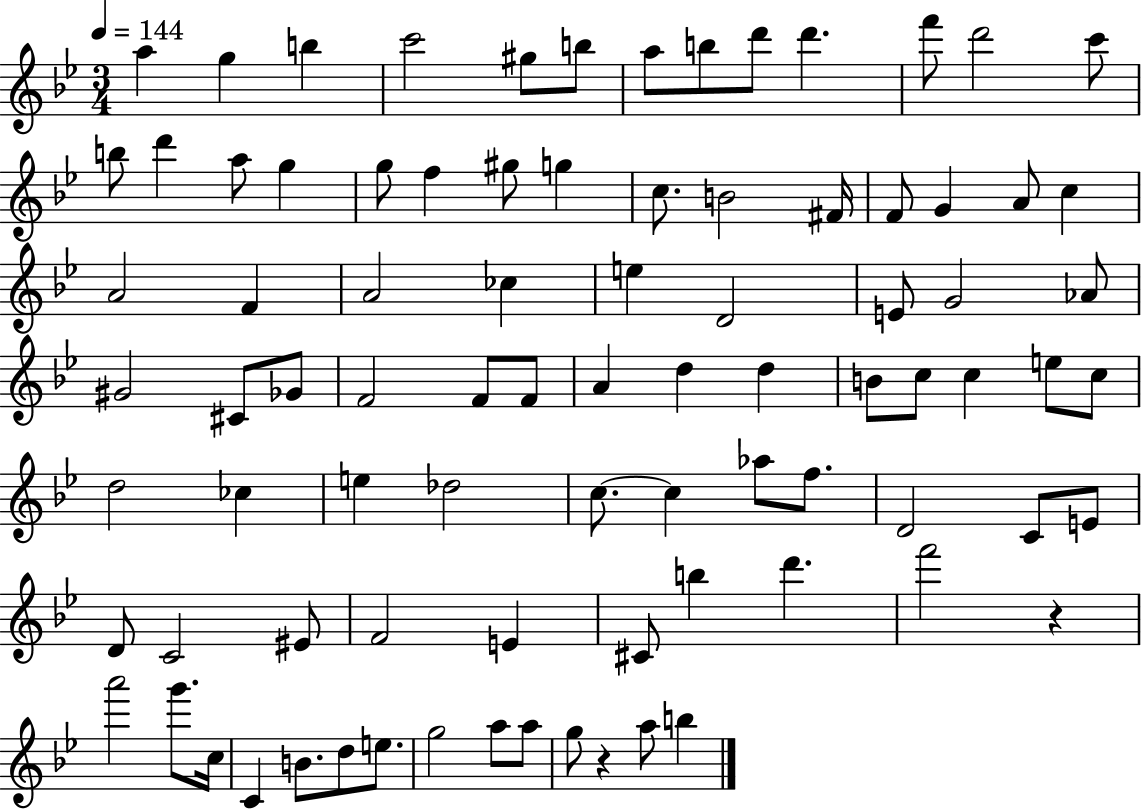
{
  \clef treble
  \numericTimeSignature
  \time 3/4
  \key bes \major
  \tempo 4 = 144
  a''4 g''4 b''4 | c'''2 gis''8 b''8 | a''8 b''8 d'''8 d'''4. | f'''8 d'''2 c'''8 | \break b''8 d'''4 a''8 g''4 | g''8 f''4 gis''8 g''4 | c''8. b'2 fis'16 | f'8 g'4 a'8 c''4 | \break a'2 f'4 | a'2 ces''4 | e''4 d'2 | e'8 g'2 aes'8 | \break gis'2 cis'8 ges'8 | f'2 f'8 f'8 | a'4 d''4 d''4 | b'8 c''8 c''4 e''8 c''8 | \break d''2 ces''4 | e''4 des''2 | c''8.~ c''4 aes''8 f''8. | d'2 c'8 e'8 | \break d'8 c'2 eis'8 | f'2 e'4 | cis'8 b''4 d'''4. | f'''2 r4 | \break a'''2 g'''8. c''16 | c'4 b'8. d''8 e''8. | g''2 a''8 a''8 | g''8 r4 a''8 b''4 | \break \bar "|."
}